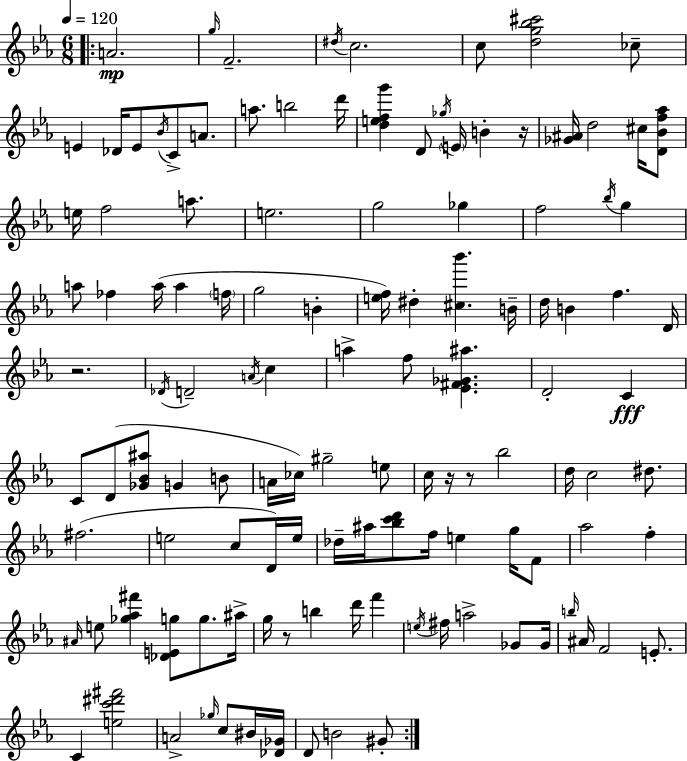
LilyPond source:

{
  \clef treble
  \numericTimeSignature
  \time 6/8
  \key ees \major
  \tempo 4 = 120
  \repeat volta 2 { \bar ".|:" a'2.\mp | \grace { g''16 } f'2.-- | \acciaccatura { dis''16 } c''2. | c''8 <d'' g'' bes'' cis'''>2 ces''8-- | \break e'4 des'16 e'8 \acciaccatura { bes'16 } c'8-> a'8. | a''8. b''2 d'''16 | <d'' e'' f'' g'''>4 d'8 \acciaccatura { ges''16 } \parenthesize e'16 b'4-. r16 | <ges' ais'>16 d''2 cis''16 <d' bes' f'' aes''>8 | \break e''16 f''2 a''8. | e''2. | g''2 ges''4 | f''2 \acciaccatura { bes''16 } g''4 | \break a''8 fes''4 a''16( a''4 \parenthesize f''16 | g''2 b'4-. | <e'' f''>16) dis''4-. <cis'' bes'''>4. b'16-- | d''16 b'4 f''4. d'16 | \break r2. | \acciaccatura { des'16 } d'2-- \acciaccatura { a'16 } c''4 | a''4-> f''8 <ees' fis' ges' ais''>4. | d'2-. c'4\fff | \break c'8 d'8( <ges' bes' ais''>8 g'4 b'8 | a'16 ces''16) gis''2-- e''8 | c''16 r16 r8 bes''2 | d''16 c''2 dis''8. | \break fis''2.( | e''2 c''8 d'16) e''16 | des''16-- ais''16 <bes'' c''' d'''>8 f''16 e''4 g''16 f'8 | aes''2 f''4-. | \break \grace { ais'16 } e''8 <ges'' aes'' fis'''>4 <des' e' g''>8 g''8. ais''16-> | g''16 r8 b''4 d'''16 f'''4 | \acciaccatura { e''16 } fis''16 a''2-> ges'8 ges'16 | \grace { b''16 } ais'16 f'2 e'8.-. | \break c'4 <e'' c''' dis''' fis'''>2 | a'2-> \grace { ges''16 } c''8 bis'16 <des' ges'>16 | d'8 b'2 gis'8-. | }
}